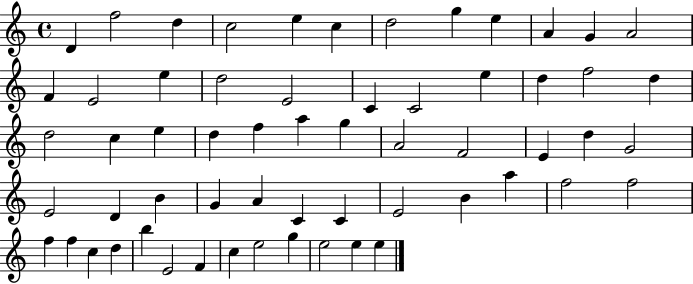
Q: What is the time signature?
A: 4/4